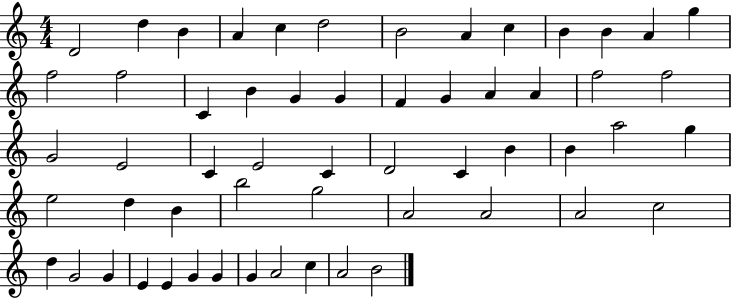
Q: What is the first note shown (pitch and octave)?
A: D4